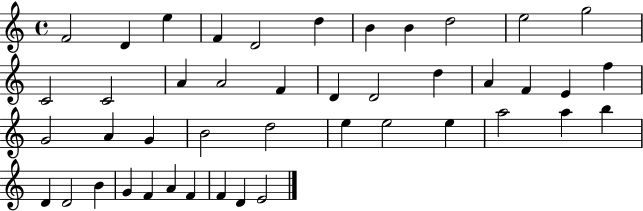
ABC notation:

X:1
T:
M:C
L:1/8
K:C
F4 D2 e2 | F2 D4 d2 | B2 B2 d4 | e4 g4 |
C4 C4 | A2 A4 F2 | D2 D4 d2 | A2 F2 E2 f2 |
G4 A2 G2 | B4 d4 | e2 e4 e2 | a4 a2 b2 |
D2 D4 B2 | G2 F2 A2 F2 | F2 D2 E4 |]